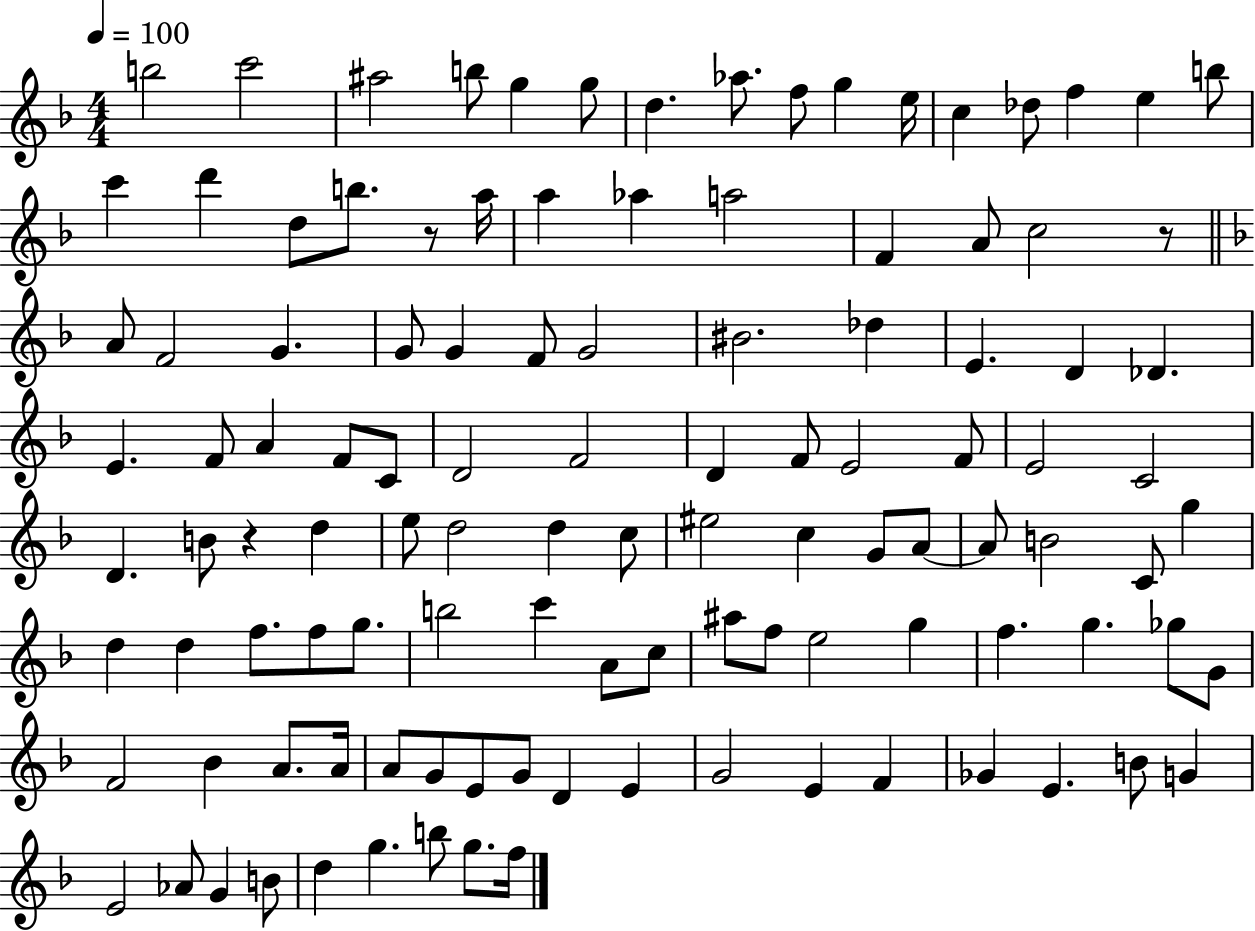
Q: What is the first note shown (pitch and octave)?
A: B5